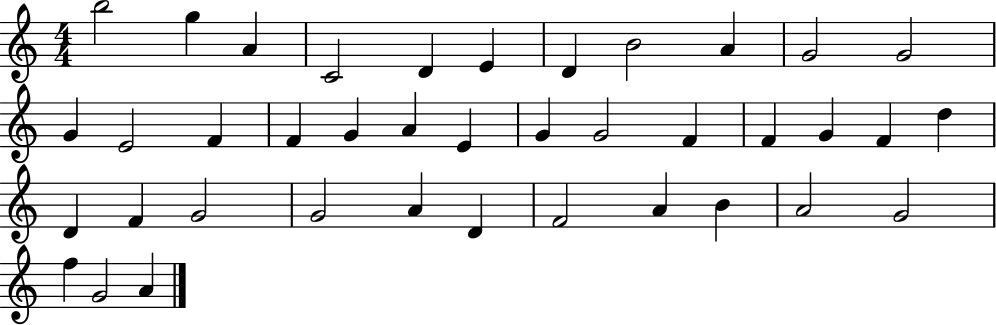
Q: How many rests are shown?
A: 0